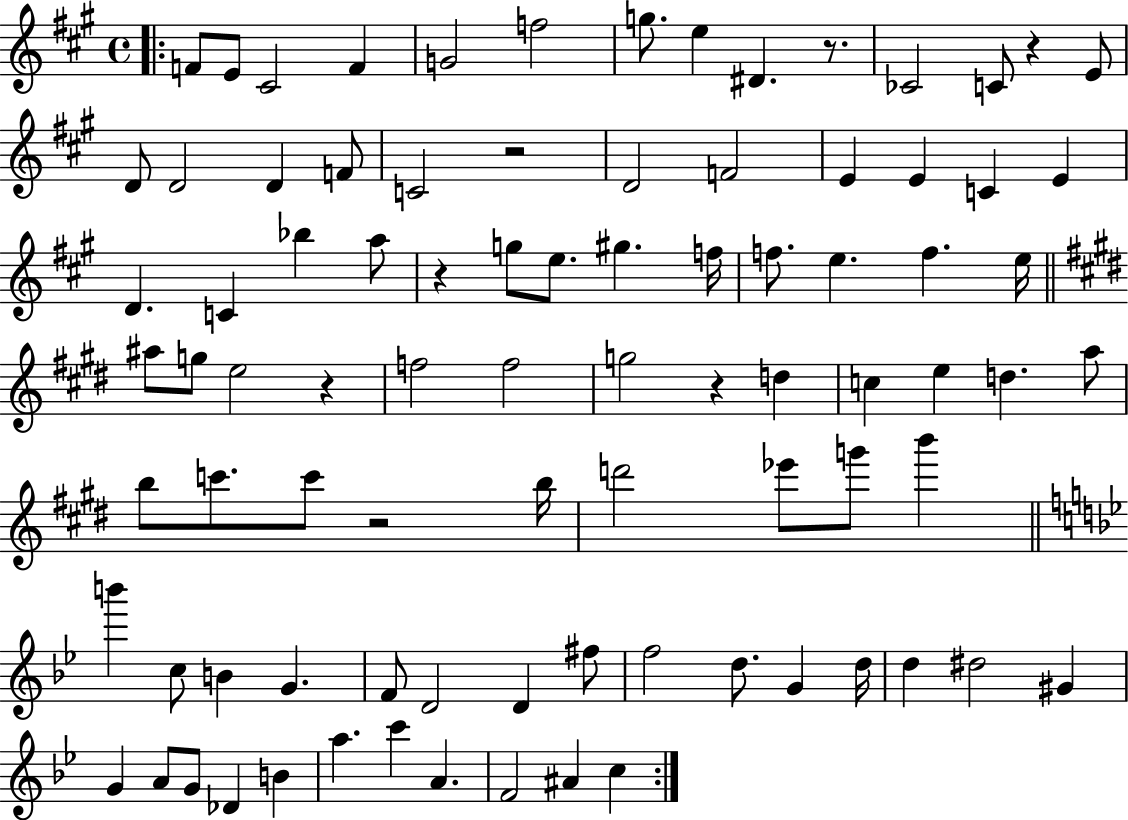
X:1
T:
M:C
L:1/8
K:A
|: =F E C4 =F2 | =G4 =f4 | =g3/2 e2 ^D3 z3/2 | _C4 =C z2 E |
D D4 D2 =F | =C4 z4 | D4 =F4 | E2 E2 =C2 E2 |
D3 =C2 _b2 a | z2 =g e3/2 ^g3 =f/2 | =f3/2 e3 =f3 e/2 ||
K:E
^a =g e4 z2 | =f4 =f4 | =g4 z2 =d2 | =c2 e2 =d3 a |
b =c'3/2 =c' z4 b/2 | =d'4 _e' =g' b'2 ||
K:Bb
=b'2 c =B2 G3 | F D4 D2 ^f | f4 d3/2 G2 d/2 | d2 ^d4 ^G2 |
G2 A G _D2 =B2 | a3 c'2 A3 | F4 ^A2 c2 :|